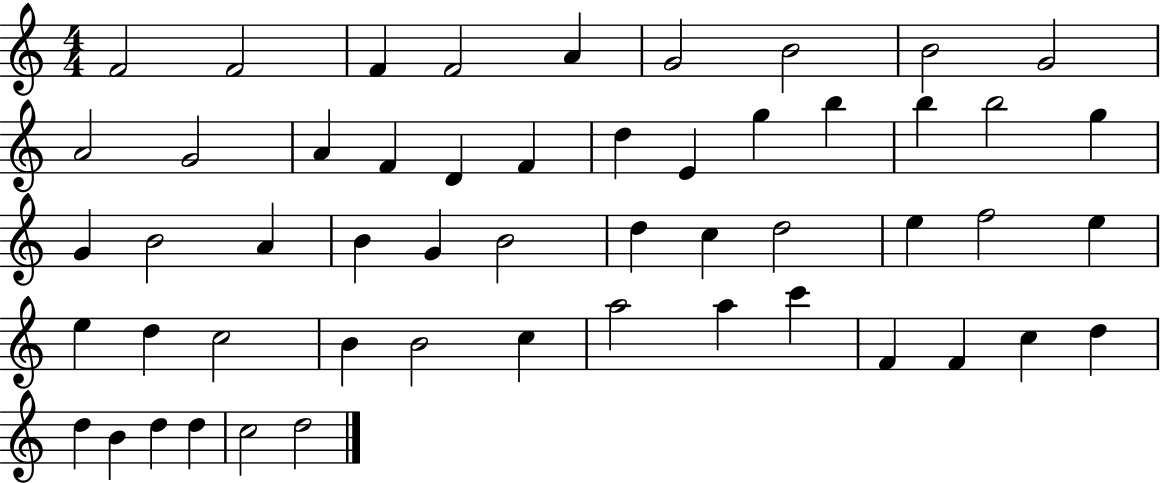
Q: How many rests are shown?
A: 0